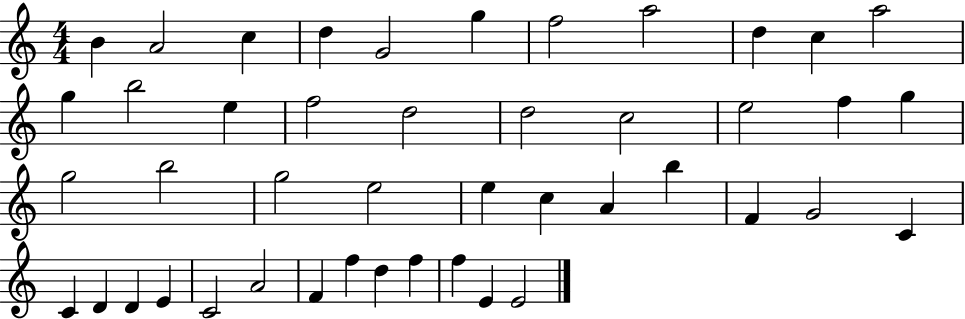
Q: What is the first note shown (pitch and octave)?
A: B4